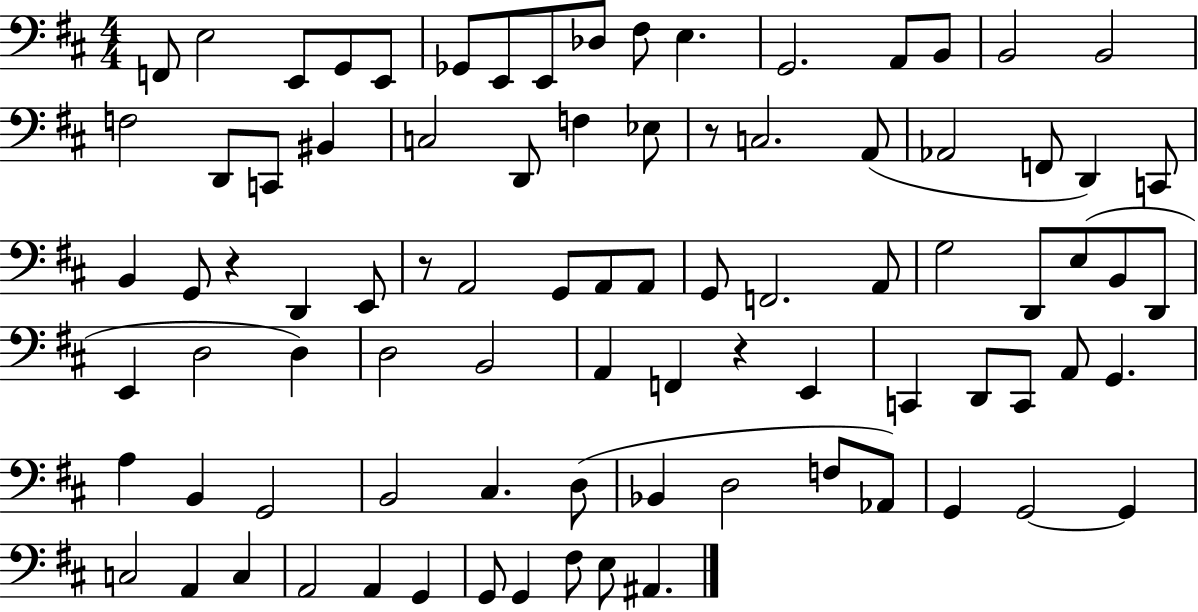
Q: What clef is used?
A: bass